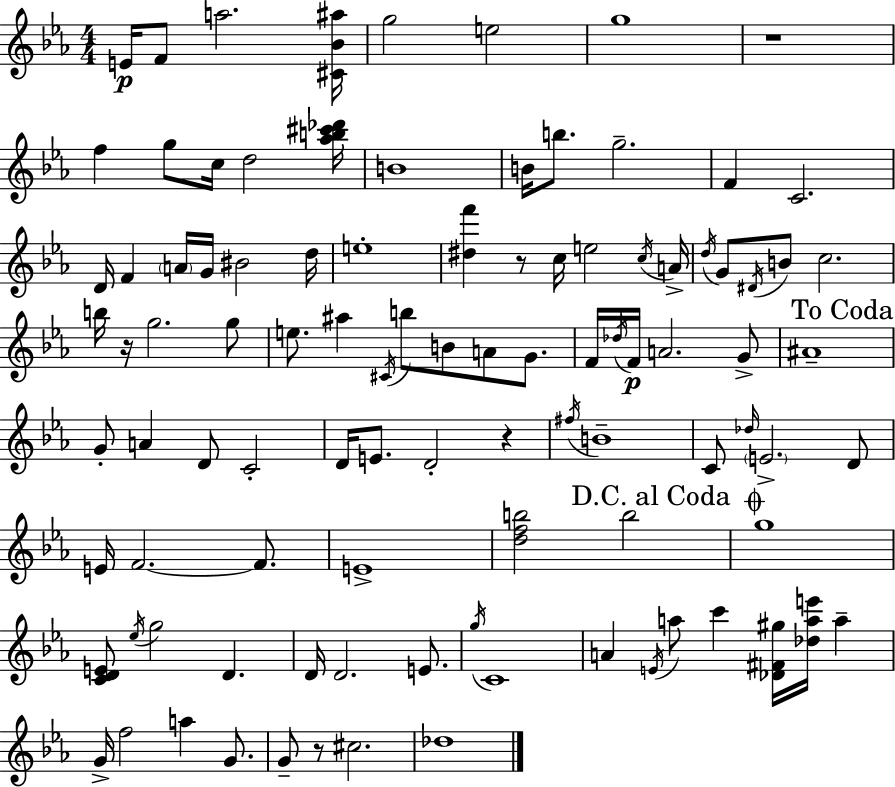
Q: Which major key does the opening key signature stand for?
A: Eb major